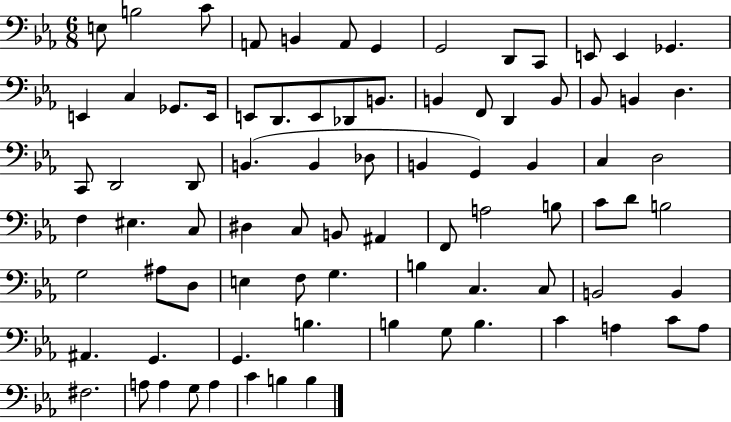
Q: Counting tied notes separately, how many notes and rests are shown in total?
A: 83